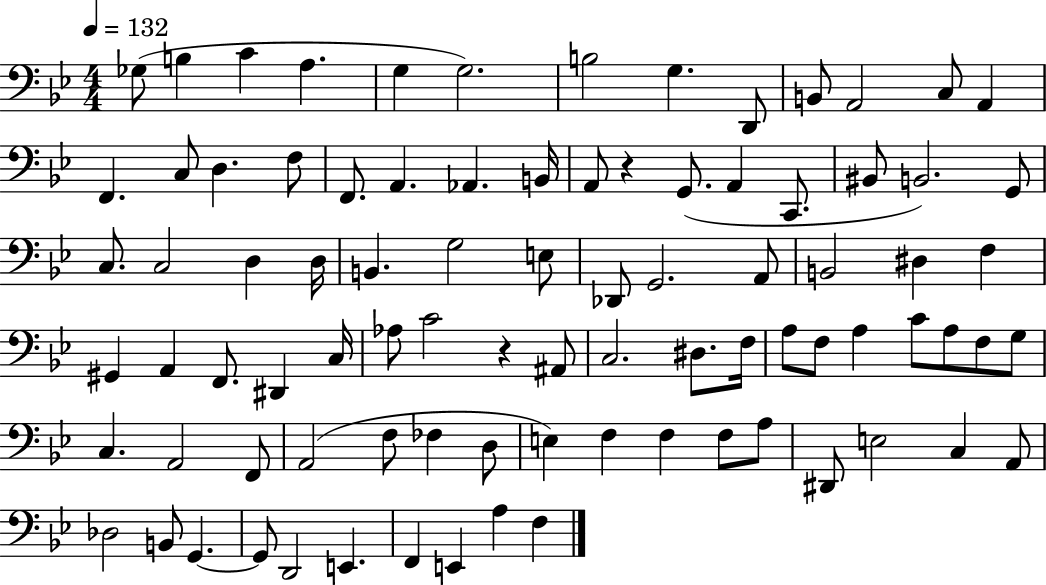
X:1
T:
M:4/4
L:1/8
Q:1/4=132
K:Bb clef=bass
(_G, =B,2 C2 A,3 | G,2 G,6) | =B,4 G,3 D,, | =B,, A,,4 C, A,,2 |
F,,3 C, D,3 F, | F,,3/2 A,,3 _A,,3 =B,,/2 | A,, z2 (G,,3/2 A,,2 C,,3/2 | ^B,, =B,,6) G,, |
C,3/2 C,4 D,2 D,/2 | =B,,3 G,4 =E, | _D,, G,,6 A,, | =B,,4 ^D,2 F,2 |
^G,,2 A,,2 F,,3/2 ^D,,2 C,/2 | _A, C4 z2 ^A,, | C,6 ^D,3/2 F,/2 | A, F, A,2 C A, F, G, |
C,3 A,,4 F,, | (A,,4 F, _F,2 D, | =E,2) F,2 F,2 F, A, | ^D,, =E,4 C,2 A,, |
_D,4 =B,, G,,3- | G,, D,,4 =E,,3 | F,,2 =E,,2 A,2 F,2 |]